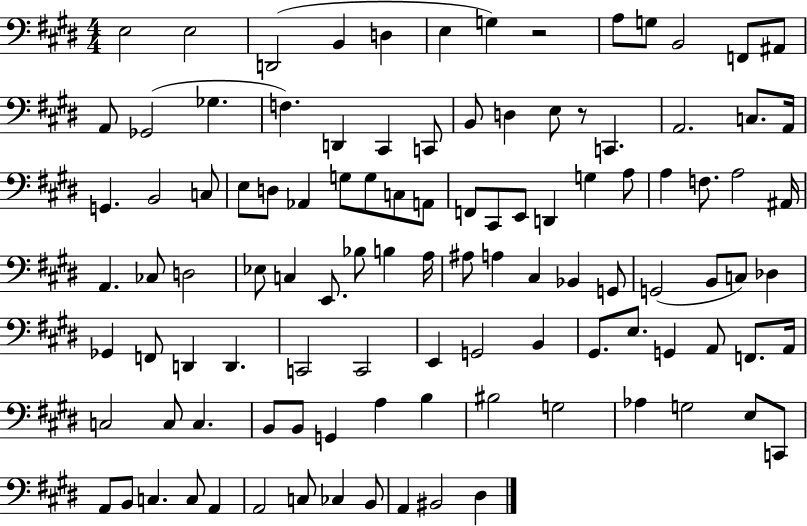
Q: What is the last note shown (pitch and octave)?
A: D#3